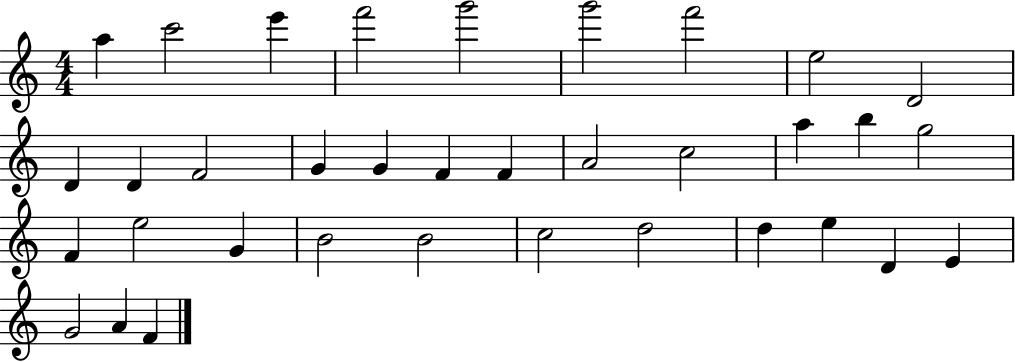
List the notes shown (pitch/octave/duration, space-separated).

A5/q C6/h E6/q F6/h G6/h G6/h F6/h E5/h D4/h D4/q D4/q F4/h G4/q G4/q F4/q F4/q A4/h C5/h A5/q B5/q G5/h F4/q E5/h G4/q B4/h B4/h C5/h D5/h D5/q E5/q D4/q E4/q G4/h A4/q F4/q